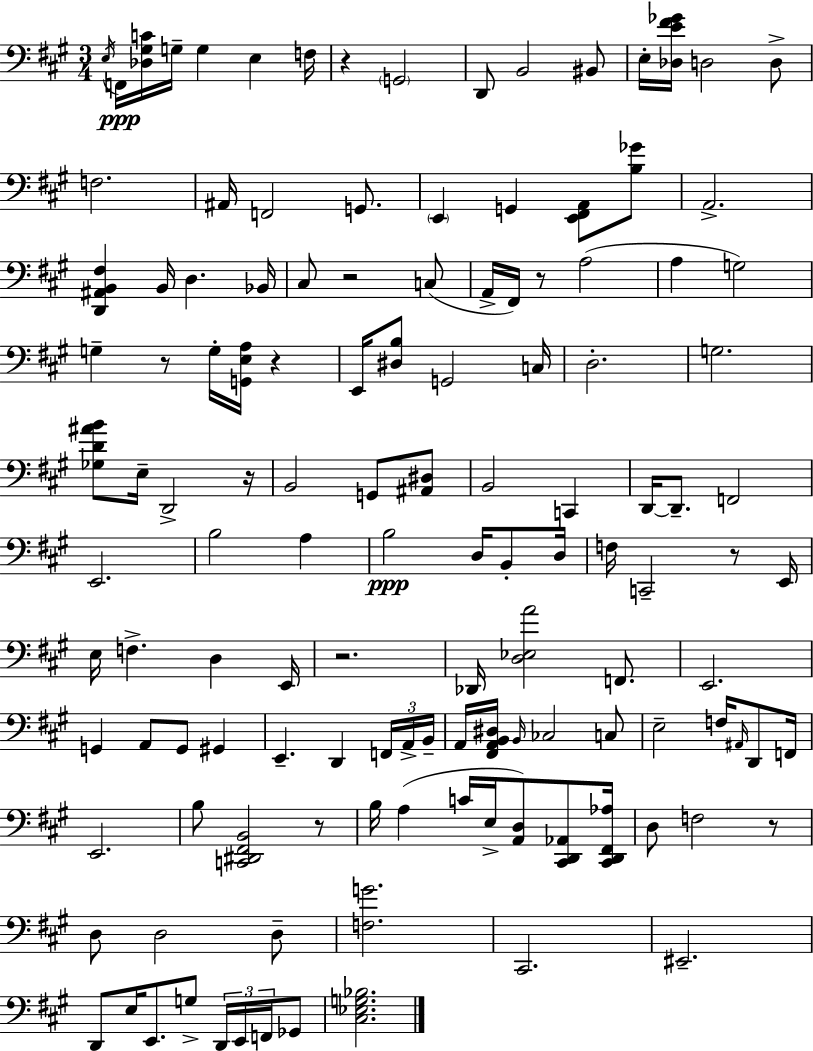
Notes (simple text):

{E3/s} F2/s [Db3,G#3,C4]/s G3/s G3/q E3/q F3/s R/q G2/h D2/e B2/h B#2/e E3/s [Db3,E4,F#4,Gb4]/s D3/h D3/e F3/h. A#2/s F2/h G2/e. E2/q G2/q [E2,F#2,A2]/e [B3,Gb4]/e A2/h. [D2,A#2,B2,F#3]/q B2/s D3/q. Bb2/s C#3/e R/h C3/e A2/s F#2/s R/e A3/h A3/q G3/h G3/q R/e G3/s [G2,E3,A3]/s R/q E2/s [D#3,B3]/e G2/h C3/s D3/h. G3/h. [Gb3,D4,A#4,B4]/e E3/s D2/h R/s B2/h G2/e [A#2,D#3]/e B2/h C2/q D2/s D2/e. F2/h E2/h. B3/h A3/q B3/h D3/s B2/e D3/s F3/s C2/h R/e E2/s E3/s F3/q. D3/q E2/s R/h. Db2/s [D3,Eb3,A4]/h F2/e. E2/h. G2/q A2/e G2/e G#2/q E2/q. D2/q 3(F2/s A2/s B2/s) A2/s [F#2,A2,B2,D#3]/s {B2/s} Cb3/h C3/e E3/h F3/s {A#2/s} D2/e F2/s E2/h. B3/e [C2,D#2,F#2,B2]/h R/e B3/s A3/q C4/s E3/s [A2,D3]/e [C#2,D2,Ab2]/e [C#2,D2,F#2,Ab3]/s D3/e F3/h R/e D3/e D3/h D3/e [F3,G4]/h. C#2/h. E#2/h. D2/e E3/s E2/e. G3/e 3(D2/s E2/s F2/s) Gb2/e [C#3,Eb3,G3,Bb3]/h.